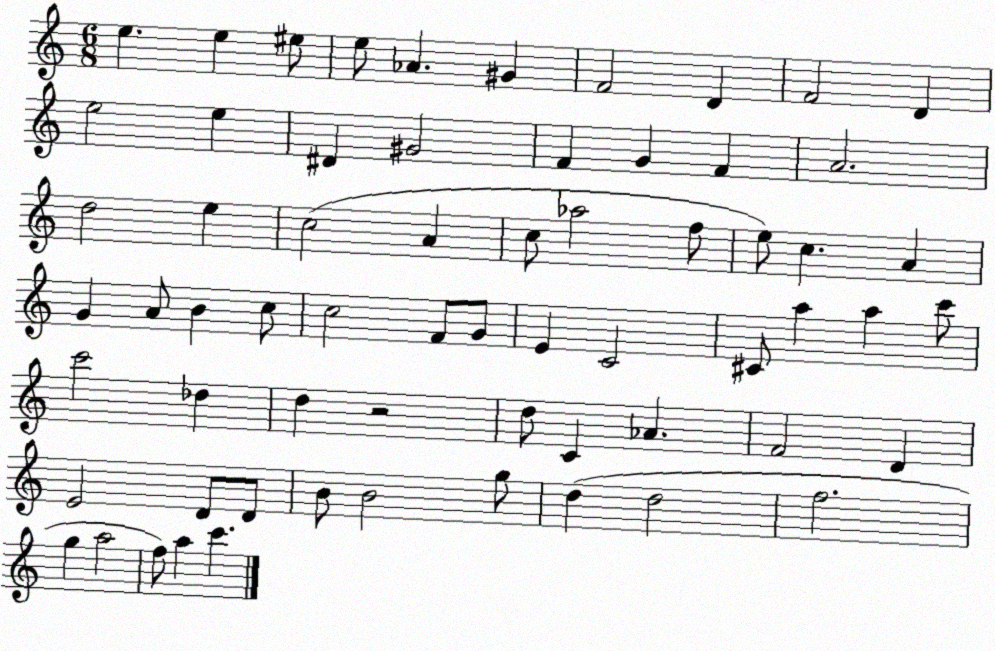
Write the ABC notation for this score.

X:1
T:
M:6/8
L:1/8
K:C
e3 e2 ^e | e _A3 ^G2 | F4 D2 | F4 D2 |
e4 e2 | ^D2 ^G4 | F2 G2 F2 | A6 |
d4 e2 | (c4 A2 | c _a4 f | e) c3 A2 |
G2 A B2 c | c4 F G | E2 C4 | ^C a2 a2 =c' |
c'4 _d2 | d2 z4 | d C2 _A3 | F4 D2 |
E4 D D | B B4 g | (d2 d4 | f6 |
g2 a4 | f) a2 c'3 |]